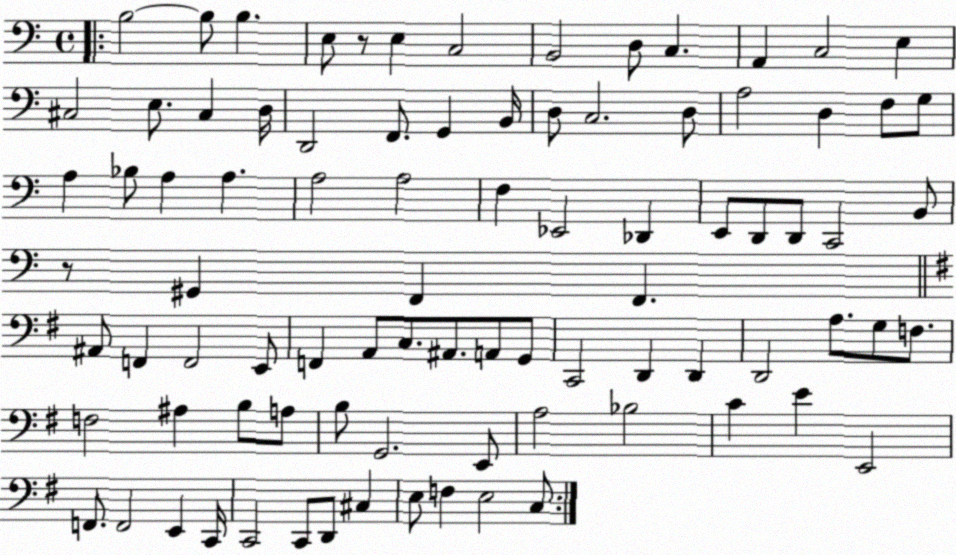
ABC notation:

X:1
T:
M:C
L:1/8
K:C clef=bass
|: B,4- B, B,3 | E, z E,2 C,4 | B,,4 D, C,3 | A,,2 C,4 E,2 |
^C,4 E,3/2 ^C,2 D,/2 | D,,4 F,,3/2 G,,2 B,,/2 | D, C,6 D, | A,4 D,2 F, G, |
A,2 _B, A,2 A,3 | A,4 A,4 | F,2 _E,,4 _D,,2 | E,, D,, D,, C,,4 B,, |
z ^G,,2 F,,2 F,,3 ||
K:Em clef=bass
^A,, =F,,2 =F,,4 E,, | =F,,2 A,, C,3/2 ^A,,3/2 =A,, G,, | C,,4 D,,2 D,,2 | D,,4 A,3/2 G, =F,3/2 |
=F,4 ^A,2 B, =A, | B, G,,6 E,, | A,4 _B,4 | C2 E2 E,,4 |
=F,,3/2 =F,,4 E,,2 C,,/2 | C,,4 C,, D,, ^C,2 | E, =F,2 E,4 C, :|